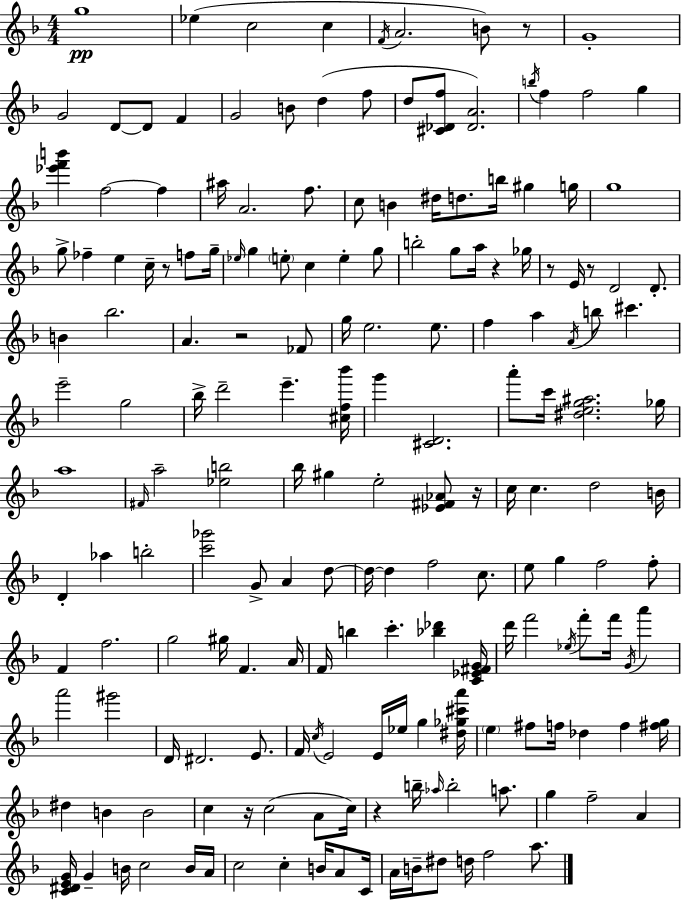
G5/w Eb5/q C5/h C5/q {F4/s} A4/h. B4/e R/e G4/w G4/h D4/e D4/e F4/q G4/h B4/e D5/q F5/e D5/e [C#4,Db4,F5]/e [Db4,A4]/h. {B5/s} F5/q F5/h G5/q [Eb6,F6,B6]/q F5/h F5/q A#5/s A4/h. F5/e. C5/e B4/q D#5/s D5/e. B5/s G#5/q G5/s G5/w G5/e Fb5/q E5/q C5/s R/e F5/e G5/s {Eb5/s} G5/q E5/e C5/q E5/q G5/e B5/h G5/e A5/s R/q Gb5/s R/e E4/s R/e D4/h D4/e. B4/q Bb5/h. A4/q. R/h Fb4/e G5/s E5/h. E5/e. F5/q A5/q {A4/s} B5/e C#6/q. E6/h G5/h Bb5/s D6/h E6/q. [C#5,F5,Bb6]/s G6/q [C#4,D4]/h. A6/e C6/s [D#5,E5,G5,A#5]/h. Gb5/s A5/w {F#4/s} A5/h [Eb5,B5]/h Bb5/s G#5/q E5/h [Eb4,F#4,Ab4]/e R/s C5/s C5/q. D5/h B4/s D4/q Ab5/q B5/h [C6,Gb6]/h G4/e A4/q D5/e D5/s D5/q F5/h C5/e. E5/e G5/q F5/h F5/e F4/q F5/h. G5/h G#5/s F4/q. A4/s F4/s B5/q C6/q. [Bb5,Db6]/q [C4,Eb4,F#4,G4]/s D6/s F6/h {Eb5/s} F6/e F6/s {G4/s} A6/q A6/h G#6/h D4/s D#4/h. E4/e. F4/s {C5/s} E4/h E4/s Eb5/s G5/q [D#5,Gb5,C#6,A6]/s E5/q F#5/e F5/s Db5/q F5/q [F#5,G5]/s D#5/q B4/q B4/h C5/q R/s C5/h A4/e C5/s R/q B5/s {Ab5/s} B5/h A5/e. G5/q F5/h A4/q [C4,D#4,E4,G4]/s G4/q B4/s C5/h B4/s A4/s C5/h C5/q B4/s A4/e C4/s A4/s B4/s D#5/e D5/s F5/h A5/e.